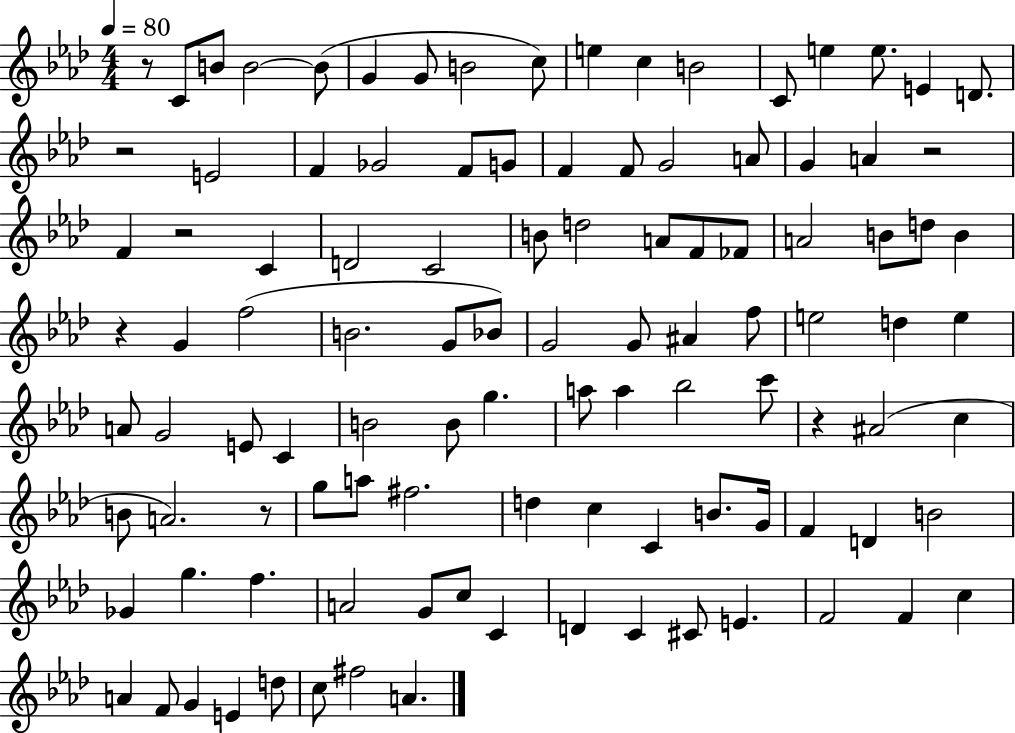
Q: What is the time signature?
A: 4/4